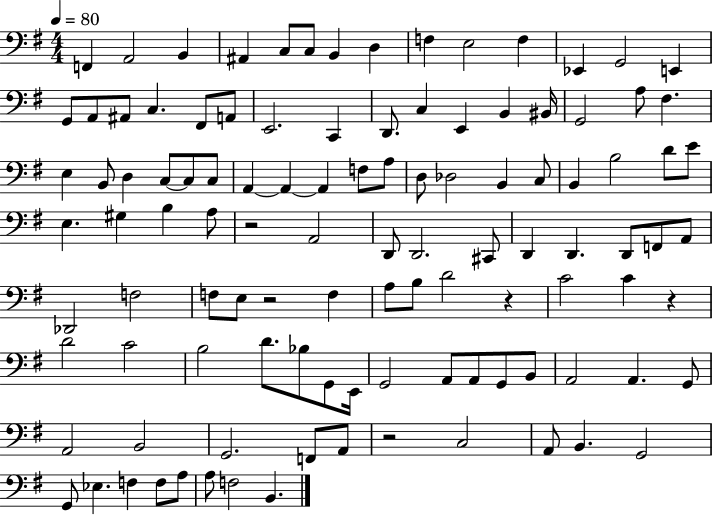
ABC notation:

X:1
T:
M:4/4
L:1/8
Q:1/4=80
K:G clef=bass
=F,,2 A,,4 B,,2 | ^A,,2 C, C, B,,2 D,2 | =F,2 E,4 =F,2 | _E,,2 G,,4 =E,,2 |
G,, A,, ^A,, C,3 F,, =A,, | E,,6 C,,2 | D,,3/2 C,2 E,,2 B,,2 ^B,,/2 | G,,4 A, F,3 |
E,2 B,, D,2 C,- C, C, | A,,2- A,,2- A,,2 =F, A, | D, _D,4 B,,2 C, | B,,2 B,4 D E |
E,3 ^G,2 B,2 A, | z4 A,,4 | D,, D,,6 ^C,, | D,,2 D,,3 D,, =F,, A,, |
_D,,4 =F,4 | =F, E, z4 =F,2 | A, B, D4 z2 | C4 C2 z2 |
D4 C4 | B,4 D3/2 _B, G,, E,,/2 | G,,4 A,, A,, G,, B,, | A,,4 A,,3 G,, |
A,,4 B,,4 | G,,6 =F,, A,, | z4 C,4 | A,, B,,3 G,,4 |
G,, _E,3 =F,2 =F, A, | A, =F,4 B,,3 |]